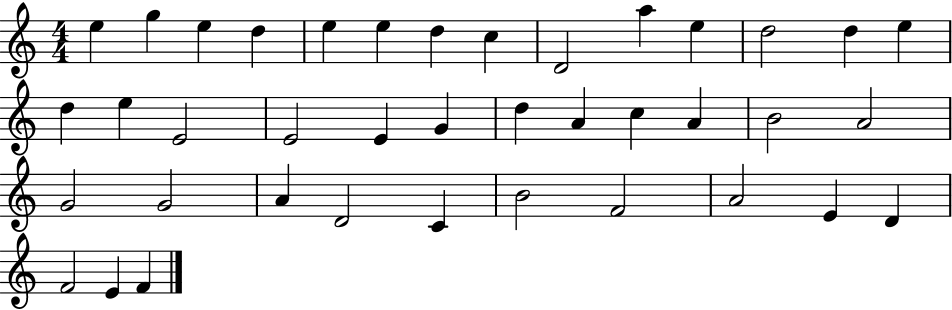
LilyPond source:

{
  \clef treble
  \numericTimeSignature
  \time 4/4
  \key c \major
  e''4 g''4 e''4 d''4 | e''4 e''4 d''4 c''4 | d'2 a''4 e''4 | d''2 d''4 e''4 | \break d''4 e''4 e'2 | e'2 e'4 g'4 | d''4 a'4 c''4 a'4 | b'2 a'2 | \break g'2 g'2 | a'4 d'2 c'4 | b'2 f'2 | a'2 e'4 d'4 | \break f'2 e'4 f'4 | \bar "|."
}